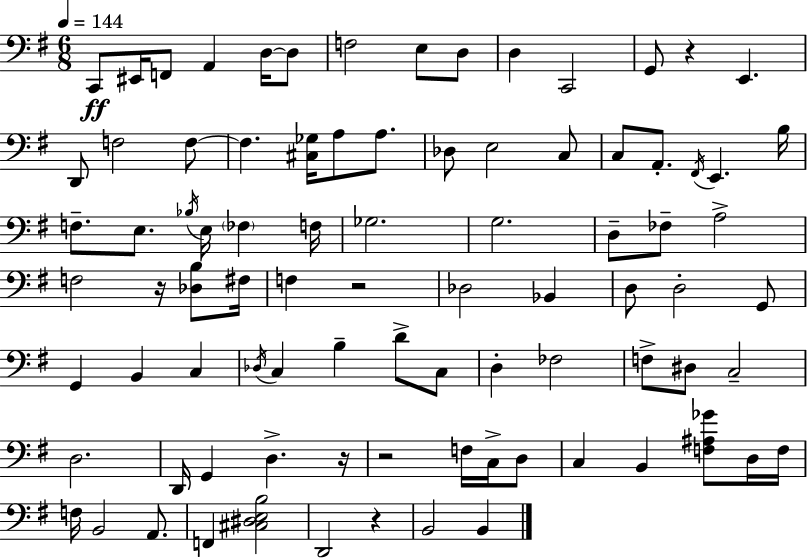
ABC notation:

X:1
T:
M:6/8
L:1/8
Q:1/4=144
K:Em clef=bass
!ff!C,, ^E,,/2 =F,, A,,2 D,/2- D, | =F,4 E, D, | D,2 C,,4 | G,, z2 E,,3 |
D,, =F,4 =F,- | =F,3 [^C,_G,]/2 A, A,3/2 | _D, E,4 C, | C, .A,,3/2 {/F,,/2} E,,3 B,/2 |
!tenuto!=F,3/2 E,3/2 {/_B,/2} E,/2 _F,2 =F,/2 | _G,6 | G,6 | !tenuto!D, !tenuto!_F, !accent!A,4 |
=F,4 z/2 [_D,B,] ^F,/2 | =F,2 z4 | _D,4 _B,,2 | D, .D,4 G,, |
G,,2 B,,2 C,2 | {/_D,/2} C,2 !tenuto!B,2 !accent!=D C, | .D,2 _F,4 | !accent!=F, ^D, !tenuto!C,4 |
D,6 | D,,/2 G,,2 !accent!D,3 z/2 | z4 =F,/2 !accent!C,/2 D, | C,2 B,,2 [=F,^A,_G] D,/2 =F,/2 |
=F,/2 B,,4 A,,3/2 | =F,,2 [^C,^D,E,B,]4 | D,,4 z2 | B,,4 B,,2 |]